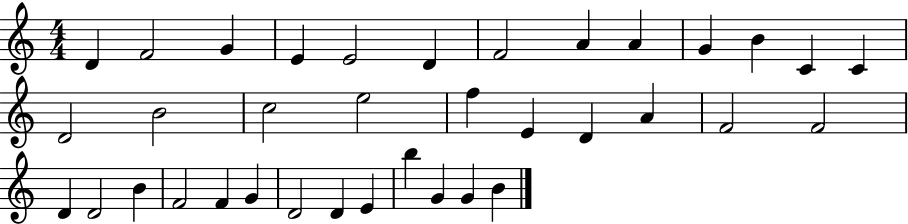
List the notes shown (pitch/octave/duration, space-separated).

D4/q F4/h G4/q E4/q E4/h D4/q F4/h A4/q A4/q G4/q B4/q C4/q C4/q D4/h B4/h C5/h E5/h F5/q E4/q D4/q A4/q F4/h F4/h D4/q D4/h B4/q F4/h F4/q G4/q D4/h D4/q E4/q B5/q G4/q G4/q B4/q